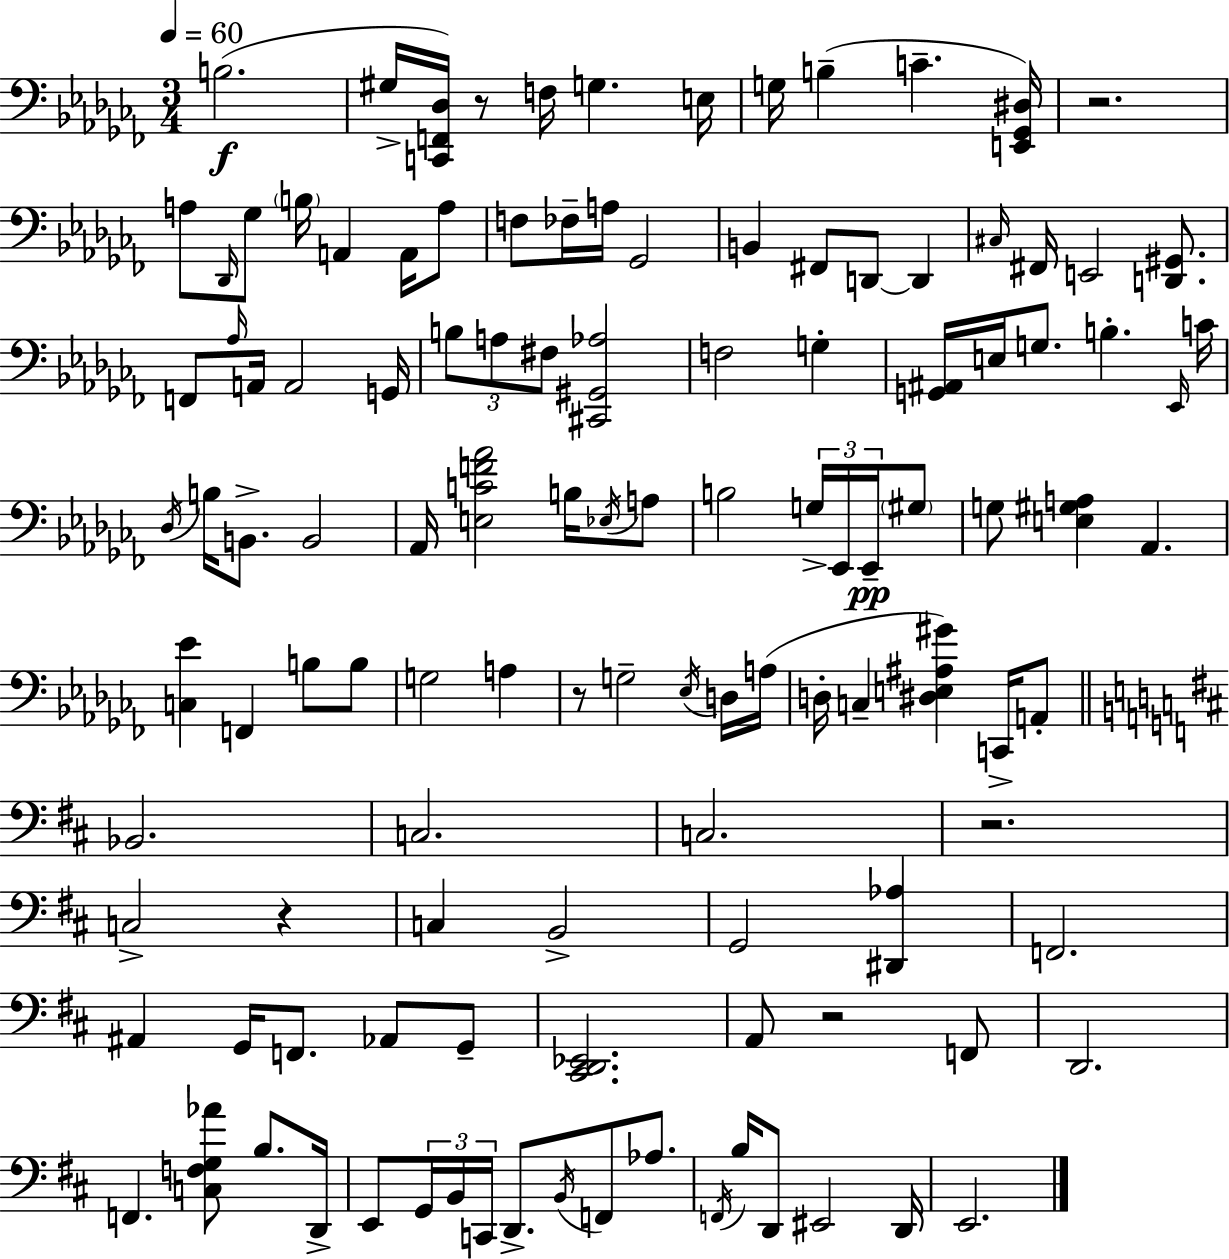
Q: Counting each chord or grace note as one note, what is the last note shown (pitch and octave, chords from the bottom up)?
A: E2